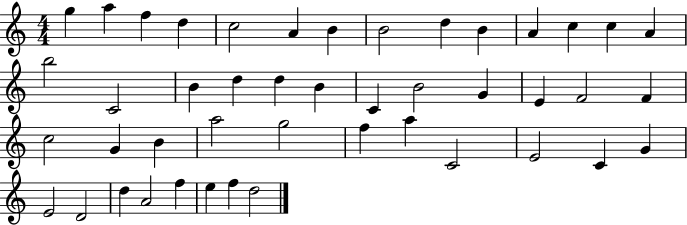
{
  \clef treble
  \numericTimeSignature
  \time 4/4
  \key c \major
  g''4 a''4 f''4 d''4 | c''2 a'4 b'4 | b'2 d''4 b'4 | a'4 c''4 c''4 a'4 | \break b''2 c'2 | b'4 d''4 d''4 b'4 | c'4 b'2 g'4 | e'4 f'2 f'4 | \break c''2 g'4 b'4 | a''2 g''2 | f''4 a''4 c'2 | e'2 c'4 g'4 | \break e'2 d'2 | d''4 a'2 f''4 | e''4 f''4 d''2 | \bar "|."
}